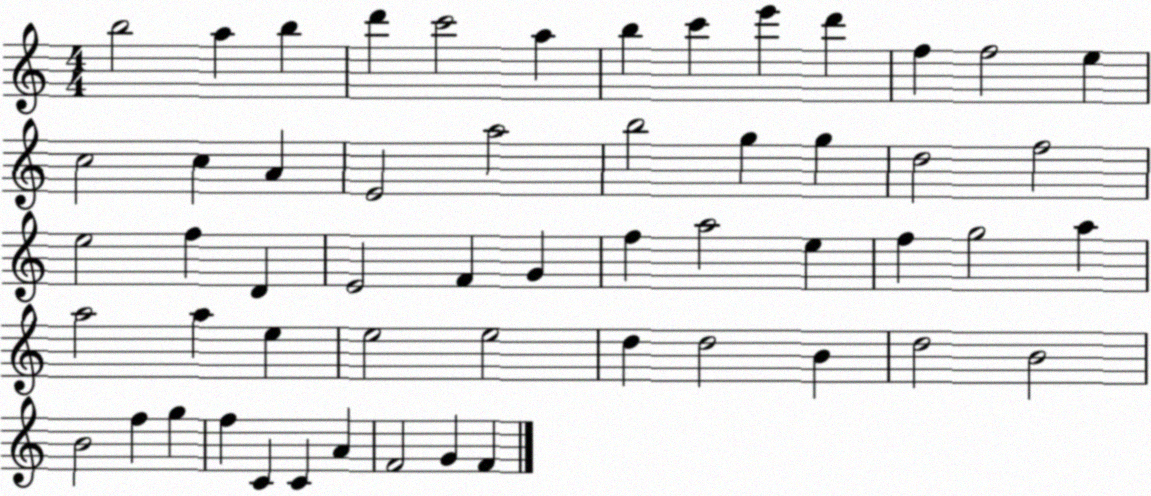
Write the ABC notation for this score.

X:1
T:
M:4/4
L:1/8
K:C
b4 a2 b2 | d'2 c'4 a2 | b2 c'2 e'2 d'2 | f2 f4 e2 |
c4 c2 A2 | E4 a4 | b4 g2 g2 | d4 f4 |
e4 f2 D2 | E4 F2 G2 | f2 a4 e2 | f2 g4 a2 |
a4 a2 e2 | e4 e4 | d2 d4 B2 | d4 B4 |
B4 f2 g2 | f2 C2 C2 A2 | F4 G2 F2 |]